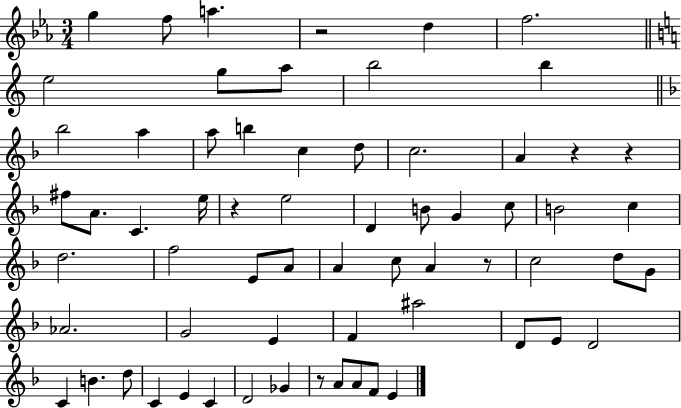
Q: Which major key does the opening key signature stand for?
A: Eb major